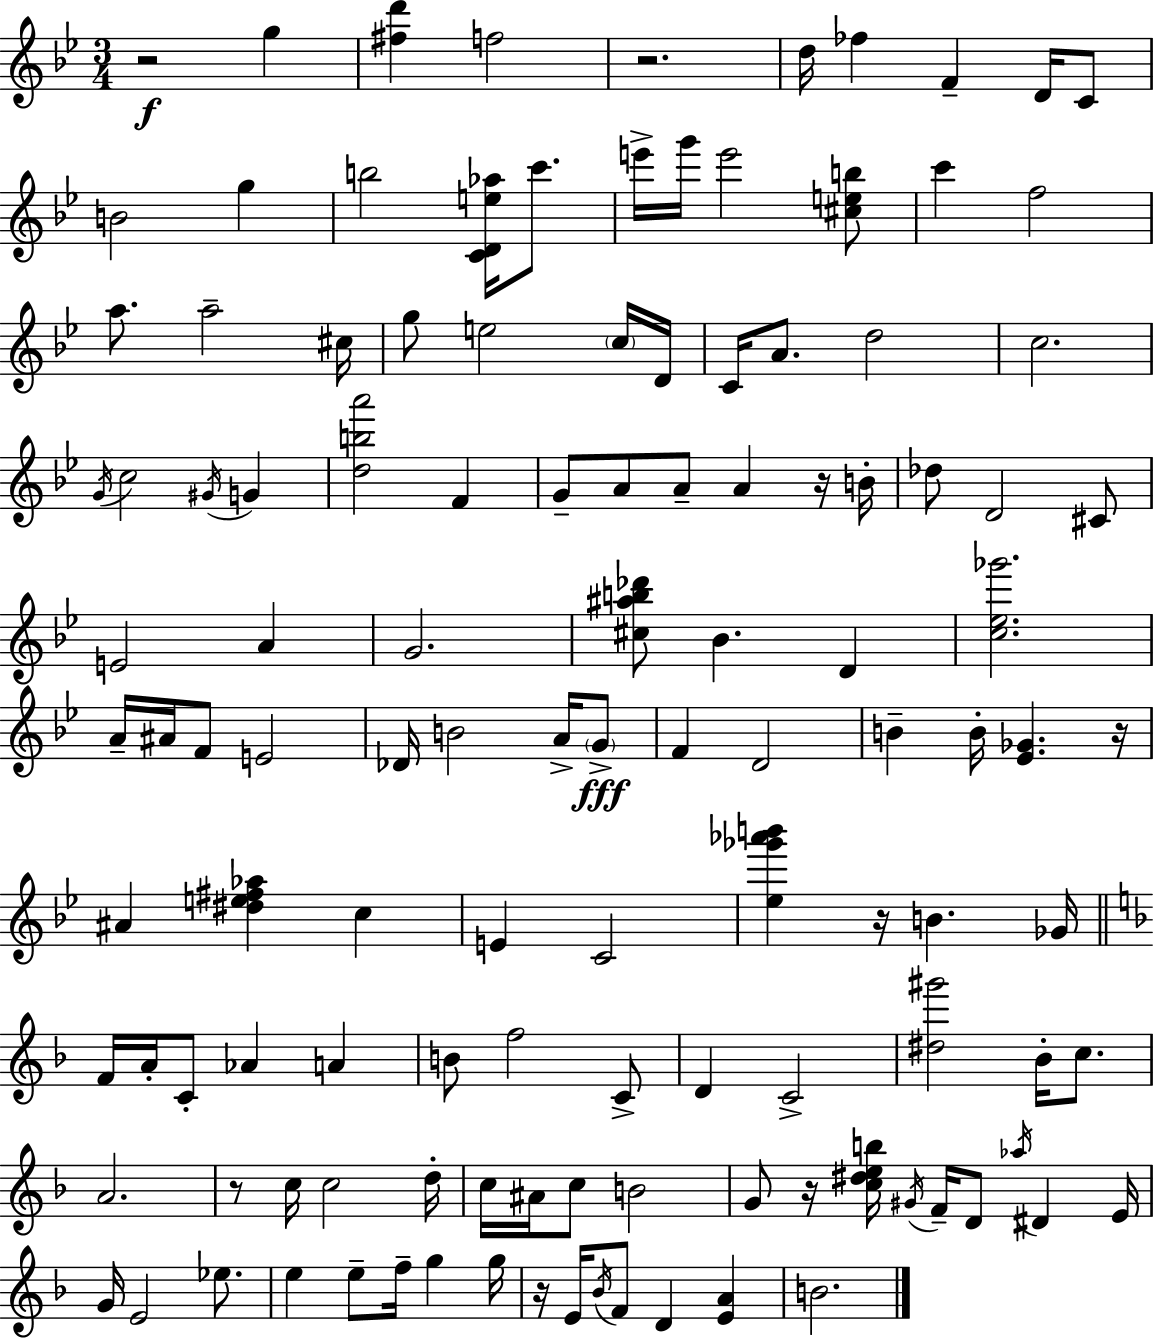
{
  \clef treble
  \numericTimeSignature
  \time 3/4
  \key g \minor
  r2\f g''4 | <fis'' d'''>4 f''2 | r2. | d''16 fes''4 f'4-- d'16 c'8 | \break b'2 g''4 | b''2 <c' d' e'' aes''>16 c'''8. | e'''16-> g'''16 e'''2 <cis'' e'' b''>8 | c'''4 f''2 | \break a''8. a''2-- cis''16 | g''8 e''2 \parenthesize c''16 d'16 | c'16 a'8. d''2 | c''2. | \break \acciaccatura { g'16 } c''2 \acciaccatura { gis'16 } g'4 | <d'' b'' a'''>2 f'4 | g'8-- a'8 a'8-- a'4 r16 b'16-. | des''8 d'2 cis'8 | \break e'2 a'4 | g'2. | <cis'' ais'' b'' des'''>8 bes'4. d'4 | <c'' ees'' ges'''>2. | \break a'16-- ais'16 f'8 e'2 | des'16 b'2 a'16-> \parenthesize g'8->\fff | f'4 d'2 | b'4-- b'16-. <ees' ges'>4. r16 | \break ais'4 <dis'' e'' fis'' aes''>4 c''4 | e'4 c'2 | <ees'' ges''' aes''' b'''>4 r16 b'4. ges'16 | \bar "||" \break \key f \major f'16 a'16-. c'8-. aes'4 a'4 | b'8 f''2 c'8-> | d'4 c'2-> | <dis'' gis'''>2 bes'16-. c''8. | \break a'2. | r8 c''16 c''2 d''16-. | c''16 ais'16 c''8 b'2 | g'8 r16 <c'' dis'' e'' b''>16 \acciaccatura { gis'16 } f'16-- d'8 \acciaccatura { aes''16 } dis'4 e'16 | \break g'16 e'2 ees''8. | e''4 e''8-- f''16-- g''4 g''16 | r16 e'16 \acciaccatura { bes'16 } f'8 d'4 <e' a'>4 | b'2. | \break \bar "|."
}